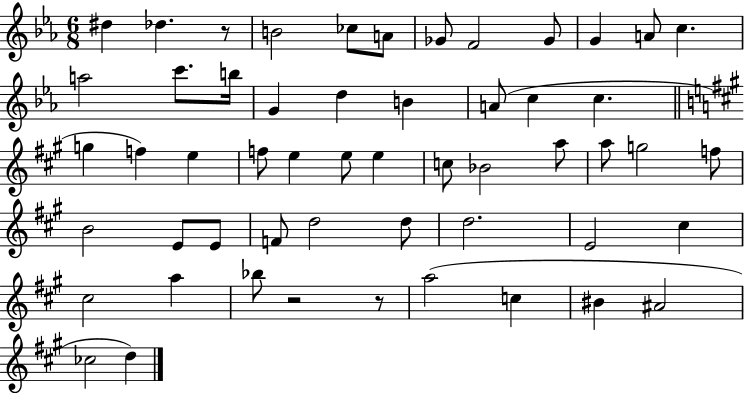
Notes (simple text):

D#5/q Db5/q. R/e B4/h Cb5/e A4/e Gb4/e F4/h Gb4/e G4/q A4/e C5/q. A5/h C6/e. B5/s G4/q D5/q B4/q A4/e C5/q C5/q. G5/q F5/q E5/q F5/e E5/q E5/e E5/q C5/e Bb4/h A5/e A5/e G5/h F5/e B4/h E4/e E4/e F4/e D5/h D5/e D5/h. E4/h C#5/q C#5/h A5/q Bb5/e R/h R/e A5/h C5/q B#4/q A#4/h Cb5/h D5/q